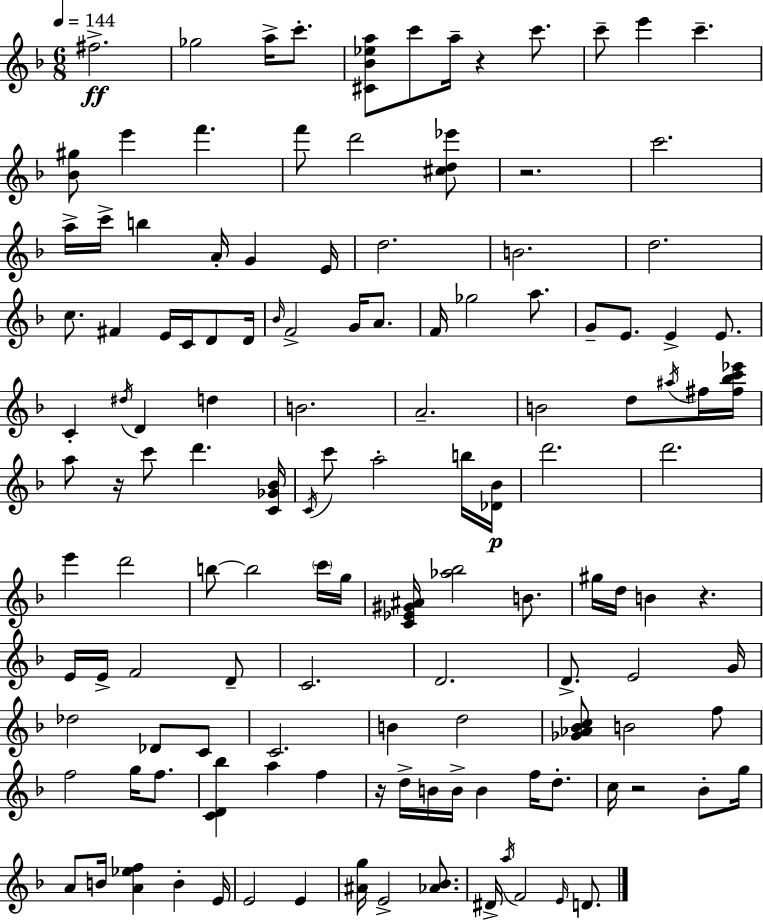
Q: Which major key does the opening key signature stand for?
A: F major